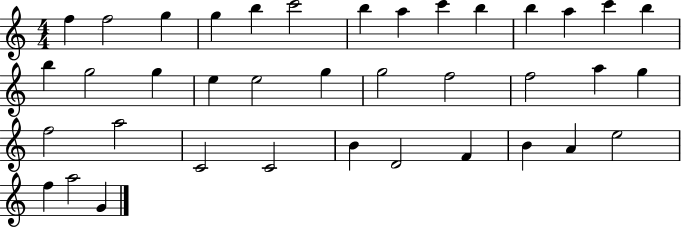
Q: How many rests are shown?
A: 0